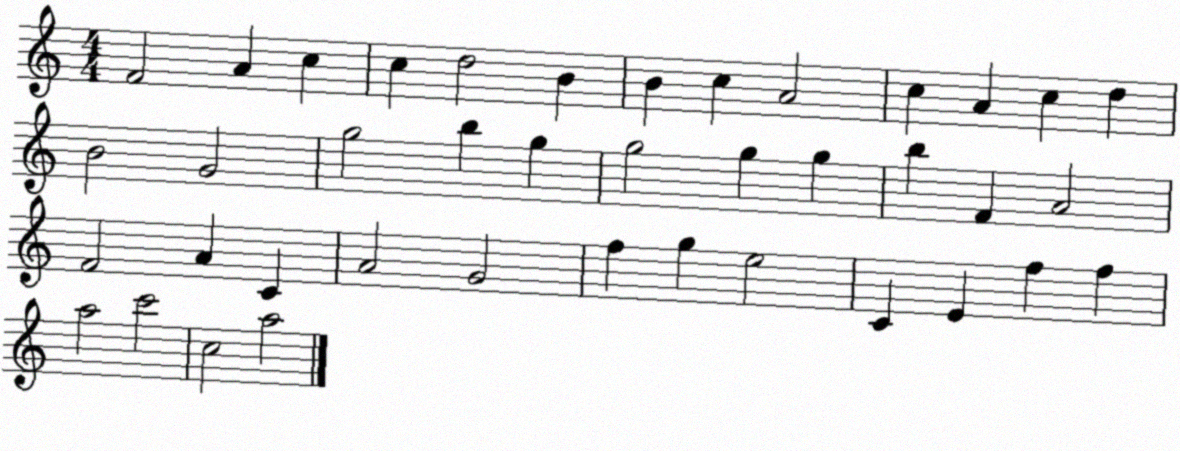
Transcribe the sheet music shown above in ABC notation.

X:1
T:
M:4/4
L:1/8
K:C
F4 A2 c2 | c2 d4 B2 | B2 c2 A4 | c2 A2 c2 d2 |
B4 G4 | g4 b2 g2 | g4 g2 g2 | b2 F2 A4 |
F4 A2 C2 | A4 G4 | f2 g2 e4 | C2 E2 f2 f2 |
a4 c'4 | c4 a4 |]